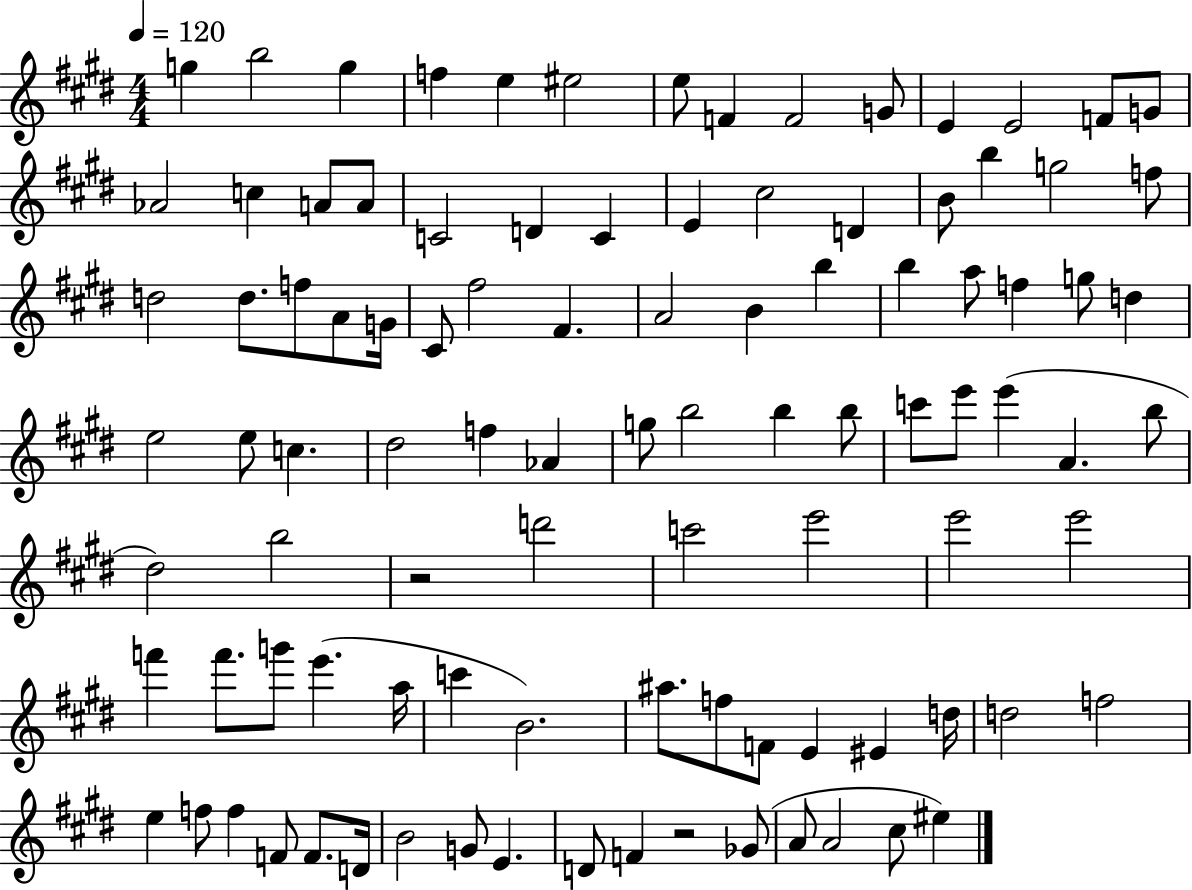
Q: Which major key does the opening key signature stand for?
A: E major